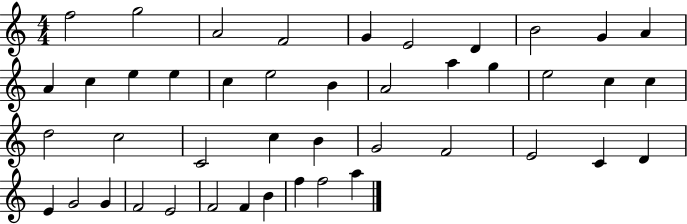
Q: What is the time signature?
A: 4/4